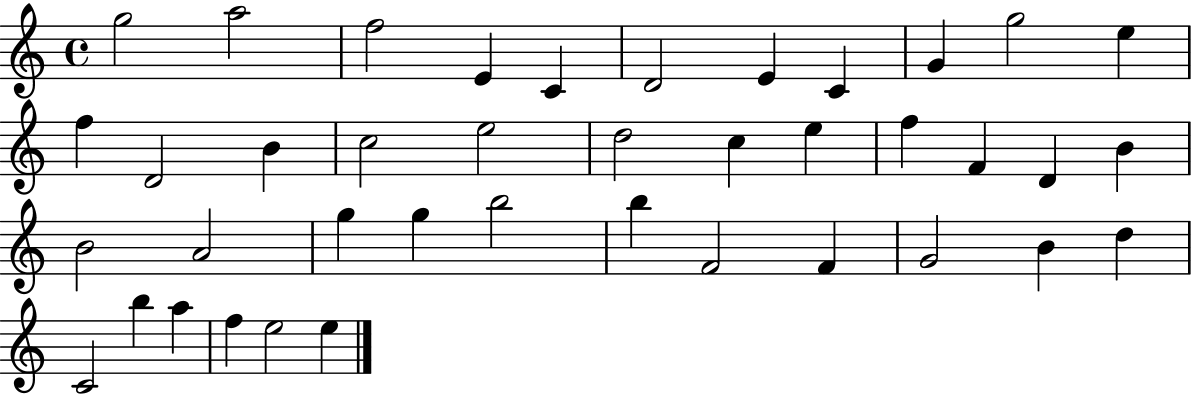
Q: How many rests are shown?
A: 0